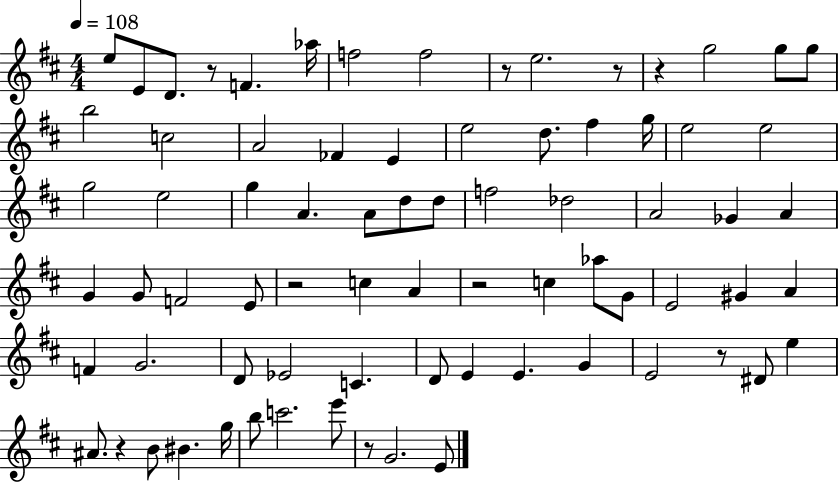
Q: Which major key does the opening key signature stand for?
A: D major